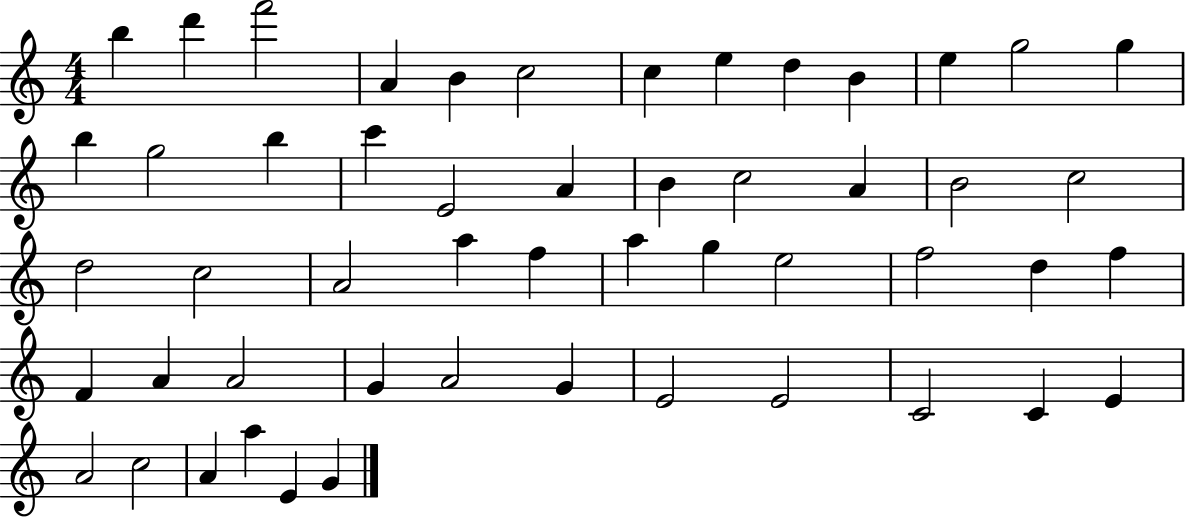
X:1
T:
M:4/4
L:1/8
K:C
b2 d'2 f'4 | A2 B2 c4 | c2 e2 d2 B2 | e2 g4 g2 |
b2 g4 b2 | c'2 E4 A2 | B2 c4 A2 | B4 c4 |
d4 c4 | A4 a2 f2 | a2 g2 e4 | f4 d2 f2 |
F2 A2 A4 | G2 A4 G2 | E4 E4 | C4 C2 E2 |
A4 c4 | A2 a2 E2 G2 |]